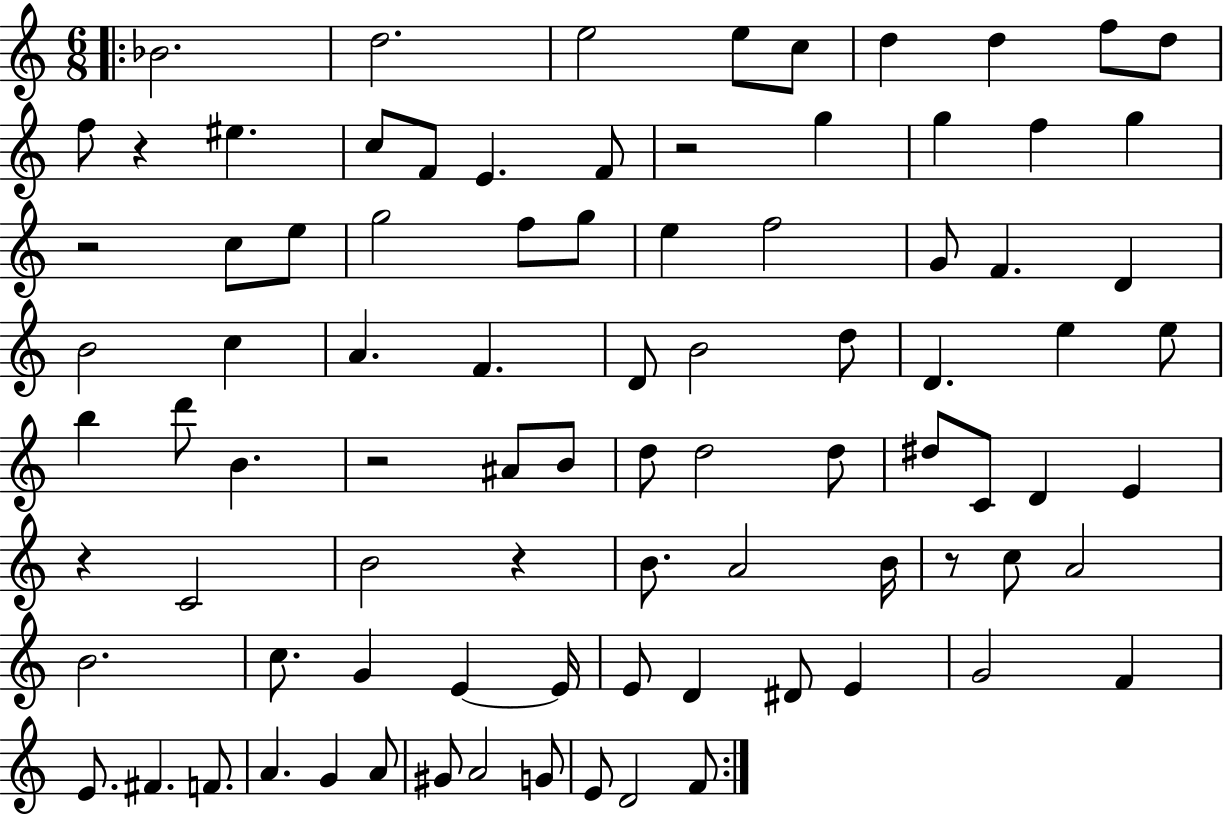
Bb4/h. D5/h. E5/h E5/e C5/e D5/q D5/q F5/e D5/e F5/e R/q E#5/q. C5/e F4/e E4/q. F4/e R/h G5/q G5/q F5/q G5/q R/h C5/e E5/e G5/h F5/e G5/e E5/q F5/h G4/e F4/q. D4/q B4/h C5/q A4/q. F4/q. D4/e B4/h D5/e D4/q. E5/q E5/e B5/q D6/e B4/q. R/h A#4/e B4/e D5/e D5/h D5/e D#5/e C4/e D4/q E4/q R/q C4/h B4/h R/q B4/e. A4/h B4/s R/e C5/e A4/h B4/h. C5/e. G4/q E4/q E4/s E4/e D4/q D#4/e E4/q G4/h F4/q E4/e. F#4/q. F4/e. A4/q. G4/q A4/e G#4/e A4/h G4/e E4/e D4/h F4/e